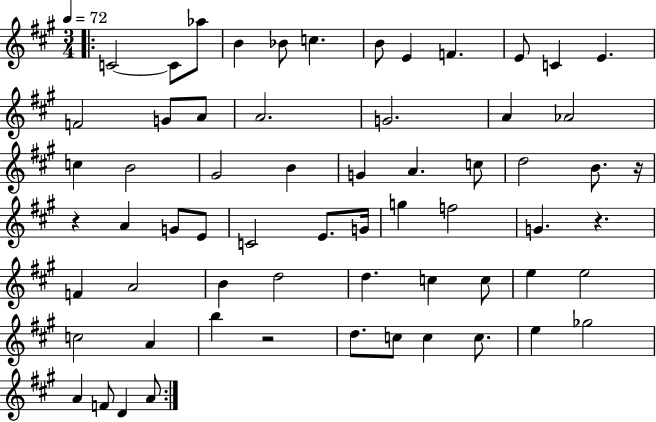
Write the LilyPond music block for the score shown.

{
  \clef treble
  \numericTimeSignature
  \time 3/4
  \key a \major
  \tempo 4 = 72
  \repeat volta 2 { \bar ".|:" c'2~ c'8 aes''8 | b'4 bes'8 c''4. | b'8 e'4 f'4. | e'8 c'4 e'4. | \break f'2 g'8 a'8 | a'2. | g'2. | a'4 aes'2 | \break c''4 b'2 | gis'2 b'4 | g'4 a'4. c''8 | d''2 b'8. r16 | \break r4 a'4 g'8 e'8 | c'2 e'8. g'16 | g''4 f''2 | g'4. r4. | \break f'4 a'2 | b'4 d''2 | d''4. c''4 c''8 | e''4 e''2 | \break c''2 a'4 | b''4 r2 | d''8. c''8 c''4 c''8. | e''4 ges''2 | \break a'4 f'8 d'4 a'8 | }
}